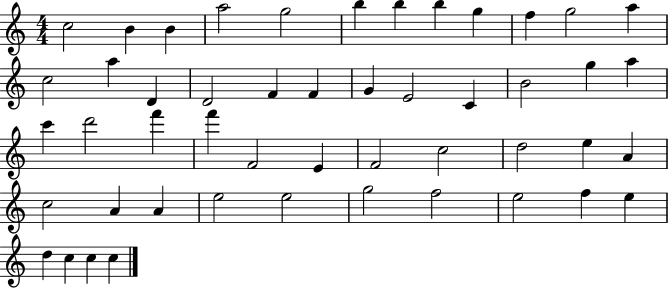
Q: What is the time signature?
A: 4/4